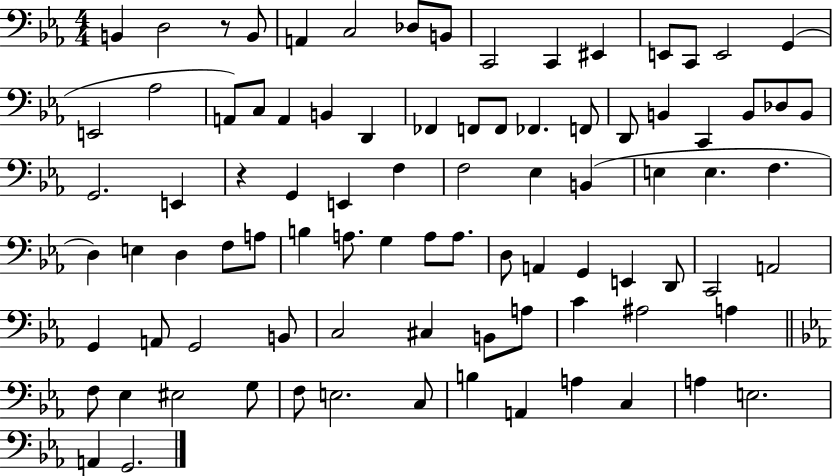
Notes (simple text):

B2/q D3/h R/e B2/e A2/q C3/h Db3/e B2/e C2/h C2/q E#2/q E2/e C2/e E2/h G2/q E2/h Ab3/h A2/e C3/e A2/q B2/q D2/q Fb2/q F2/e F2/e Fb2/q. F2/e D2/e B2/q C2/q B2/e Db3/e B2/e G2/h. E2/q R/q G2/q E2/q F3/q F3/h Eb3/q B2/q E3/q E3/q. F3/q. D3/q E3/q D3/q F3/e A3/e B3/q A3/e. G3/q A3/e A3/e. D3/e A2/q G2/q E2/q D2/e C2/h A2/h G2/q A2/e G2/h B2/e C3/h C#3/q B2/e A3/e C4/q A#3/h A3/q F3/e Eb3/q E#3/h G3/e F3/e E3/h. C3/e B3/q A2/q A3/q C3/q A3/q E3/h. A2/q G2/h.